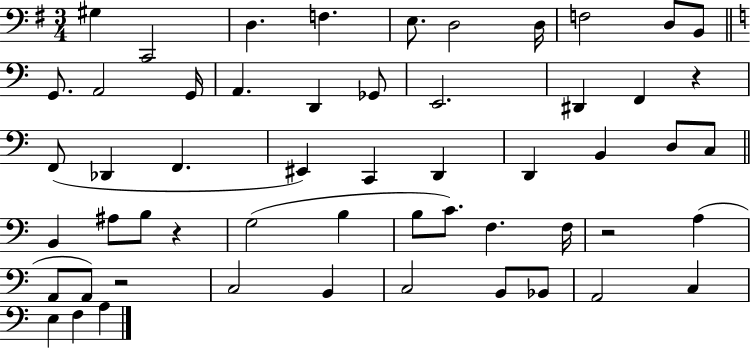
X:1
T:
M:3/4
L:1/8
K:G clef=bass
^G,2 C,,4 | D,3 =F,3 | E,3/2 D,4 D,/2 | =F,4 D, B,, ||
K:C clef=bass
G,,3/2 A,,4 G,,/2 | A,,3 D,,2 _G,, | E,,6 | ^D,,2 F,,2 z2 |
(F,, _D,,2 F,,3 | ^E,,2) C,,2 D,,2 | D,,2 B,,2 D, C, ||
K:C clef=bass
B,,2 ^A, B, z2 | (G,4 B,2 | B, C3/2) F,3 F,/2 | z4 (A,2 |
A,, A,,) z4 | C,4 B,,2 | C,4 B,, _B,, | A,,4 C,2 |
E,2 F,2 A,2 |]